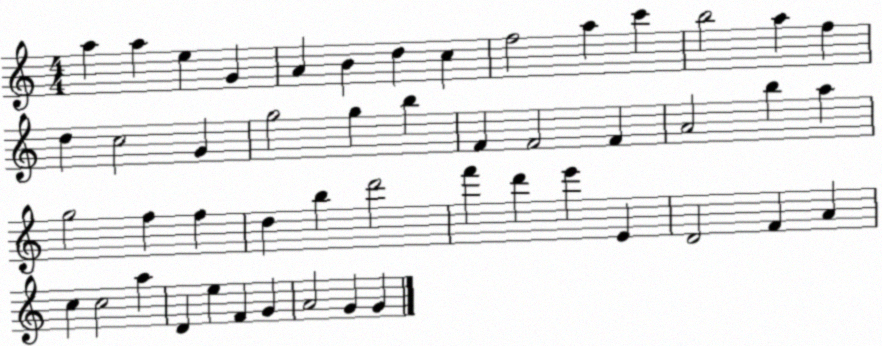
X:1
T:
M:4/4
L:1/8
K:C
a2 a2 e2 G2 | A2 B2 d2 c2 | f4 a2 c'2 | b4 a2 f2 |
d2 c4 G2 | g4 g2 b2 | F2 F4 F2 | A4 b2 a2 |
g4 f2 f2 | d2 b2 d'4 | f'2 d'2 e'2 E2 | D4 F2 A2 |
c2 c4 a2 | D2 e2 F2 G2 | A4 G2 G2 |]